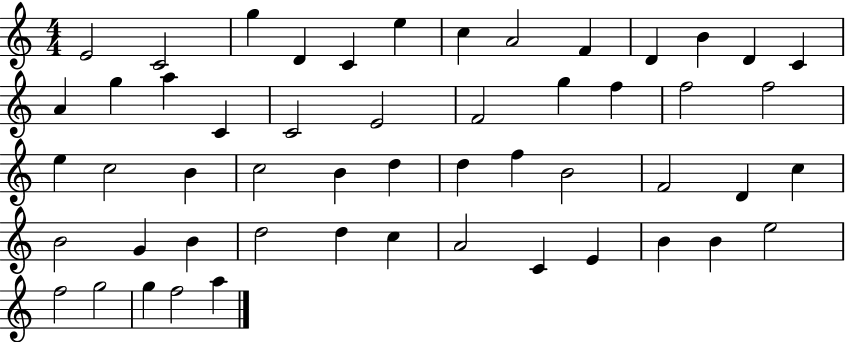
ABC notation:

X:1
T:
M:4/4
L:1/8
K:C
E4 C4 | g2 D2 C2 e2 | c2 A4 F2 | D2 B2 D2 C2 |
A2 g2 a2 C2 | C4 E4 | F4 g2 f2 | f4 f4 |
e2 c4 B2 | c4 B2 d2 | d2 f2 B4 | F4 D2 c2 |
B4 G2 B2 | d4 d2 c2 | A4 C2 E2 | B2 B2 e4 |
f4 g4 | g2 f4 a2 |]